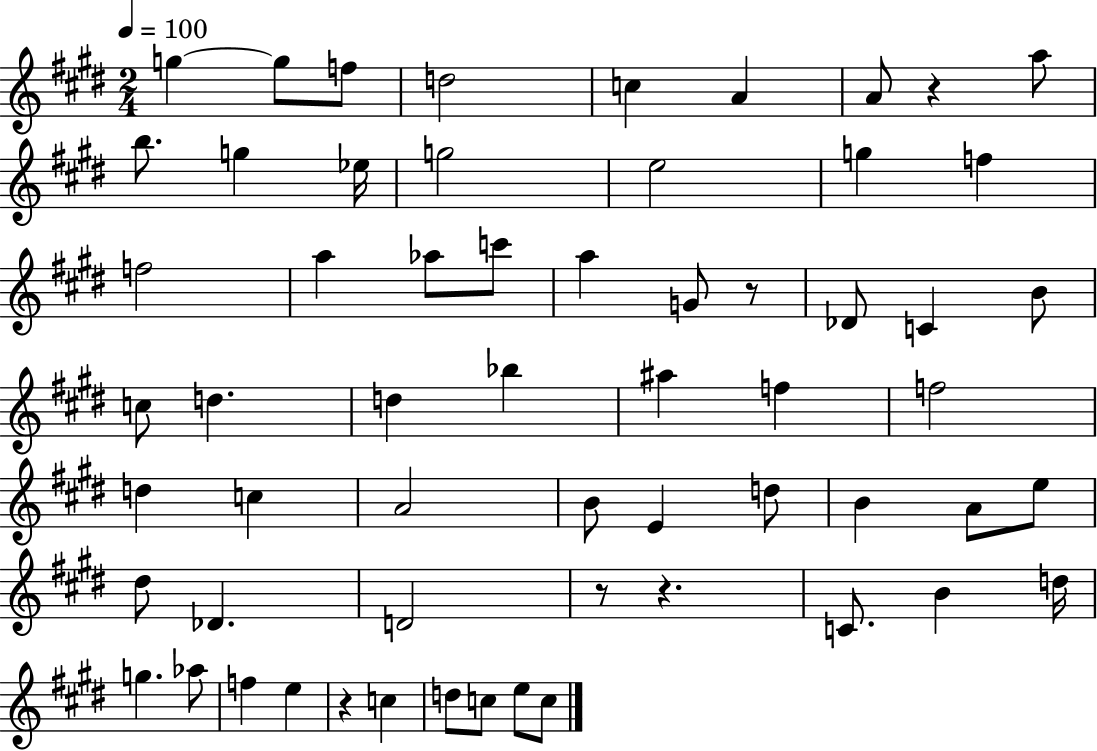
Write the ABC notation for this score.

X:1
T:
M:2/4
L:1/8
Q:1/4=100
K:E
=g2- =g =f | =d4 | =c2 A2 | A z2 a |
b3/2 =g2 _e/2 | =g4 | e4 | =g2 =f2 |
=f4 | a2 _a =c' | a2 =G z | _D =C2 B |
=c =d3 | =d2 _b2 | ^a2 =f2 | =f4 |
=d2 =c2 | A4 | B E2 =d | B2 A e |
d _D3 | =D4 | z z3 | =C3/2 B2 =d/2 |
=g3 _a | =f2 e2 | z2 =c2 | =d =c e =c |]